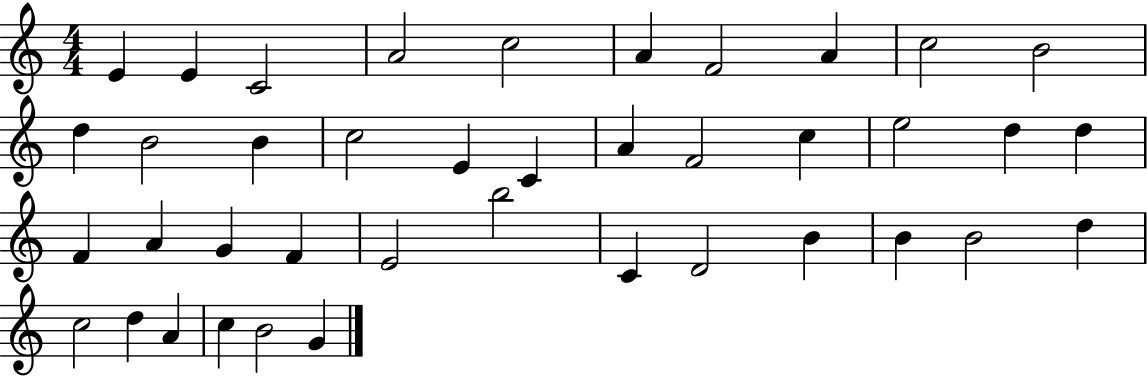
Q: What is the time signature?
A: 4/4